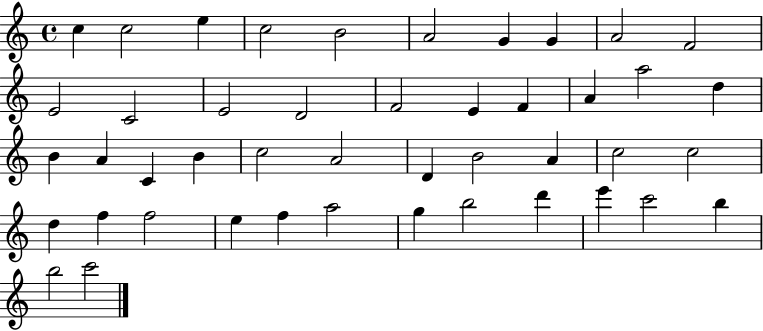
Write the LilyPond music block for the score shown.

{
  \clef treble
  \time 4/4
  \defaultTimeSignature
  \key c \major
  c''4 c''2 e''4 | c''2 b'2 | a'2 g'4 g'4 | a'2 f'2 | \break e'2 c'2 | e'2 d'2 | f'2 e'4 f'4 | a'4 a''2 d''4 | \break b'4 a'4 c'4 b'4 | c''2 a'2 | d'4 b'2 a'4 | c''2 c''2 | \break d''4 f''4 f''2 | e''4 f''4 a''2 | g''4 b''2 d'''4 | e'''4 c'''2 b''4 | \break b''2 c'''2 | \bar "|."
}